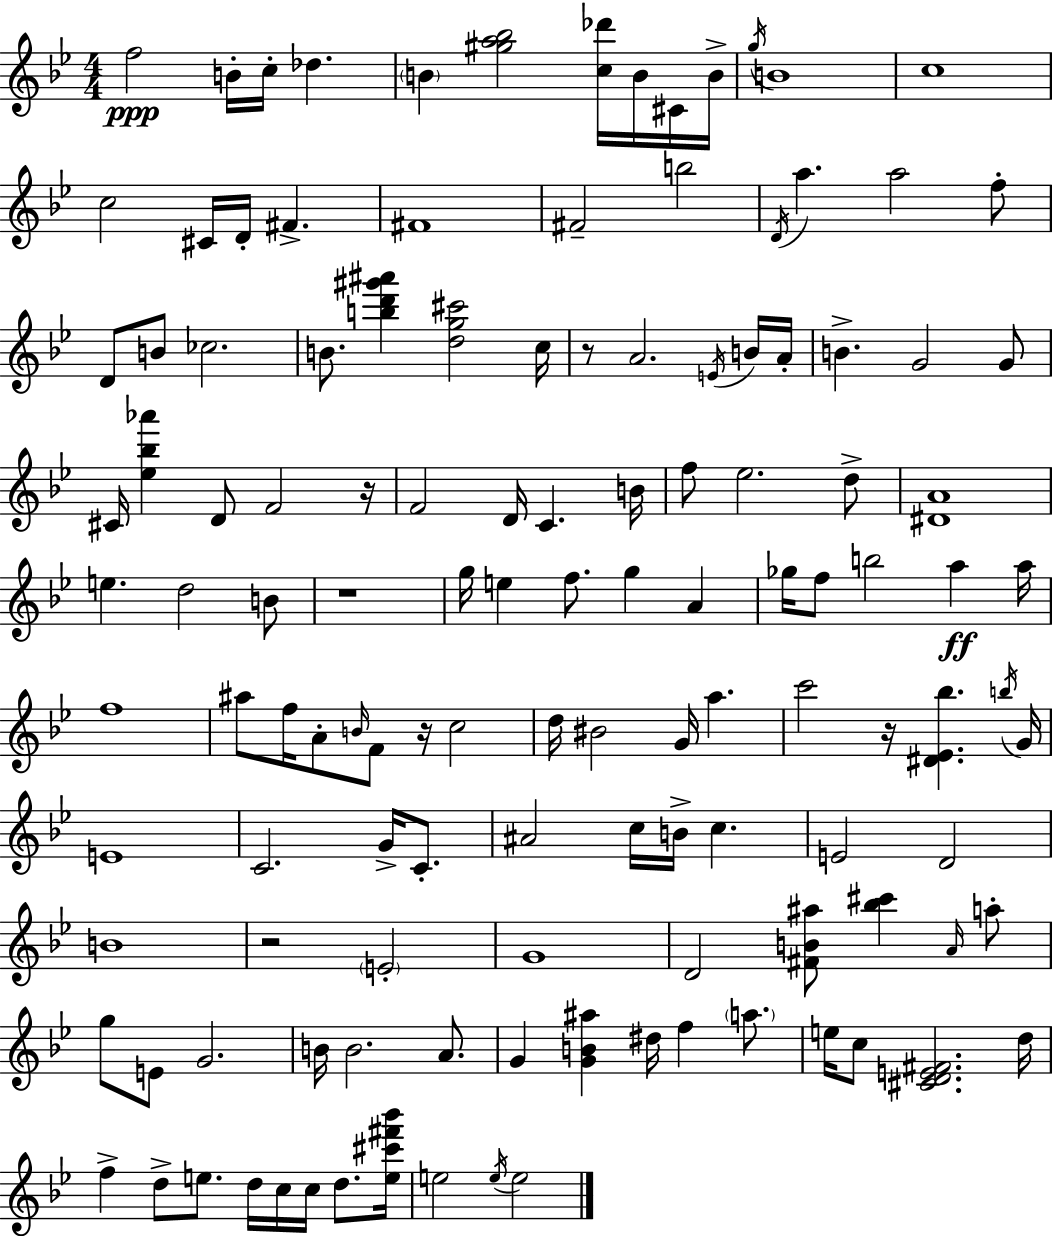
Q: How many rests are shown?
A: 6